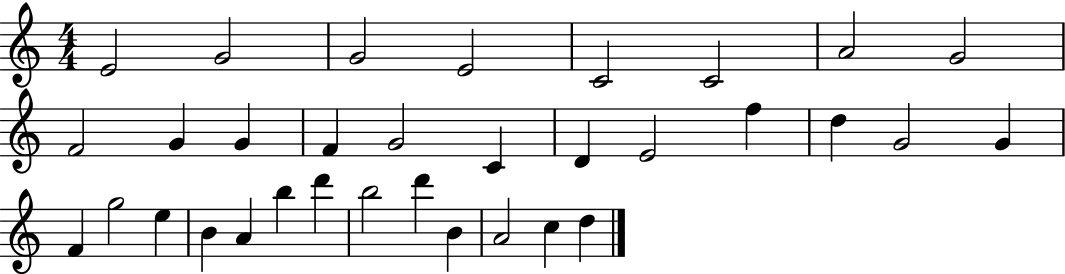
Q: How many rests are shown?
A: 0